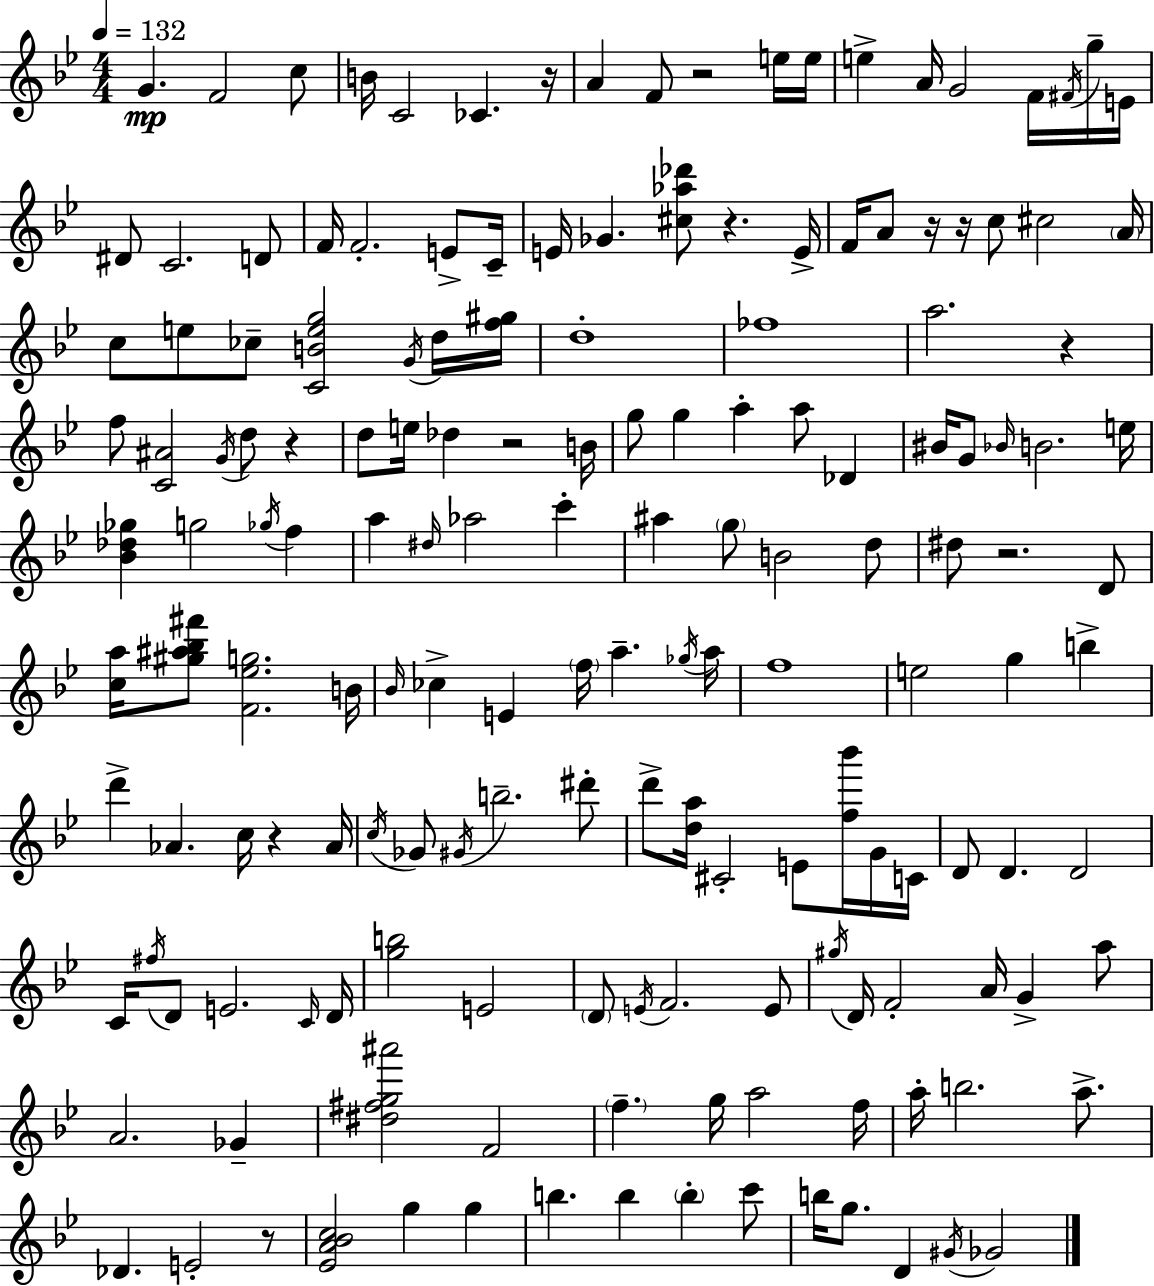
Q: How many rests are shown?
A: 11